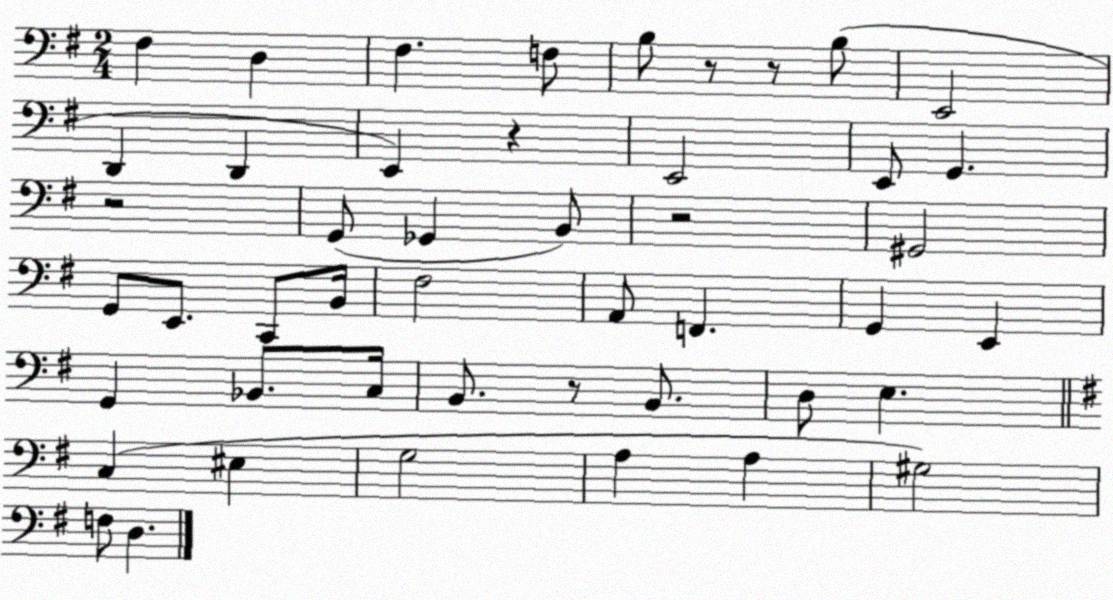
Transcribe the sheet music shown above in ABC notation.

X:1
T:
M:2/4
L:1/8
K:G clef=bass
F,2 D,2 | F,3 =F, | B, z z (B, | E,,4 |
D,,2 D,,2 | E,,2) z2 | E,,4 | E,, G,,3 |
z4 | (G,, _G,,2 B,,) | z4 | ^G,,4 |
G,, E,,3/2 C,, B,,/2 | F,4 | A,, =F,,3 | G,,2 E,,2 |
G,,2 _B,,3/2 C,/2 | B,,3/2 z B,,3/2 | D, E,3 ||
K:G clef=bass
(C,2 ^E,2 | G,4 | A,2 A,2 | ^G,4) |
=F, D,3 |]